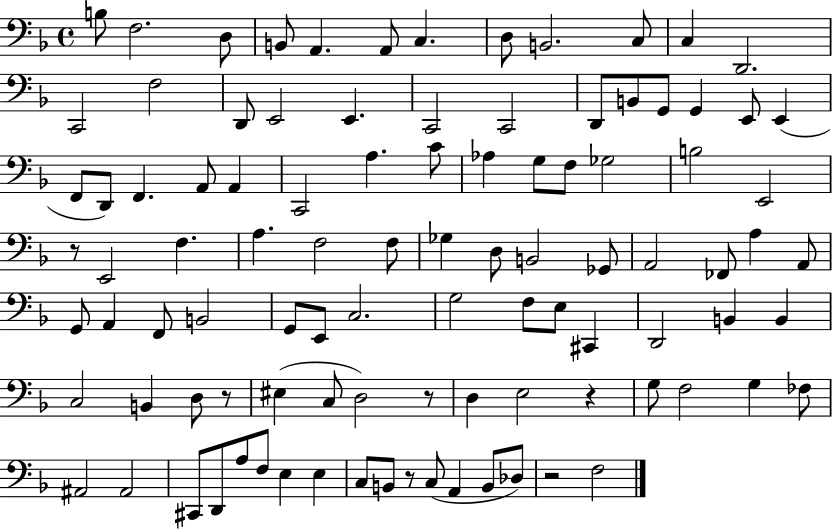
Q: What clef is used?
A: bass